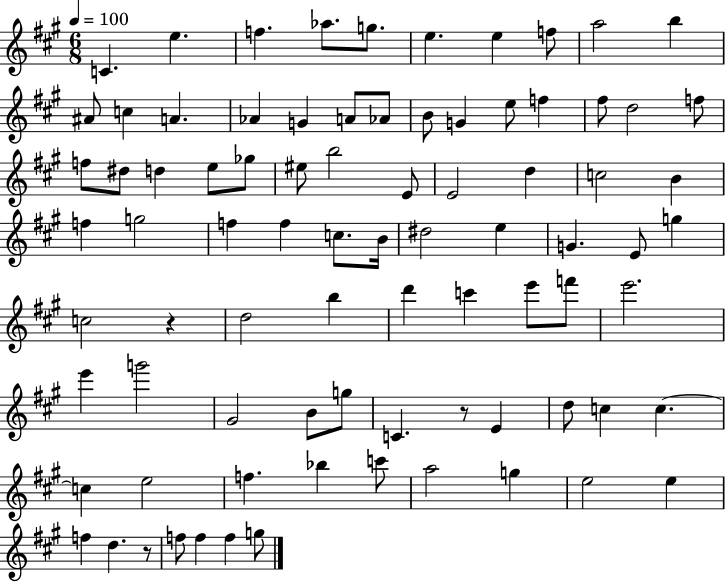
X:1
T:
M:6/8
L:1/8
Q:1/4=100
K:A
=C3 e3 | =f3 _a3/2 =g3/2 | e3 e2 =f | a4 b2 |
^A =c2 =A3 | _A2 =G2 =A _A | B =G2 e =f2 | f d4 =f |
=f ^d =d2 e _g | ^e b4 =E | E4 d2 | =c4 B2 |
=f2 =g4 | =f2 =f2 =c3/2 B/2 | ^d4 e2 | =G3 E =g2 |
=c4 z2 | d4 b2 | d'2 =c'2 e' =f' | e'6 |
e'2 =g'4 | G4 B =g | =C3 z E2 | d =c2 =c3- |
=c2 e4 | =f3 _b2 =c' | a4 =g2 | e4 e2 |
=f2 d3 z | =f =f2 =f2 =g |]